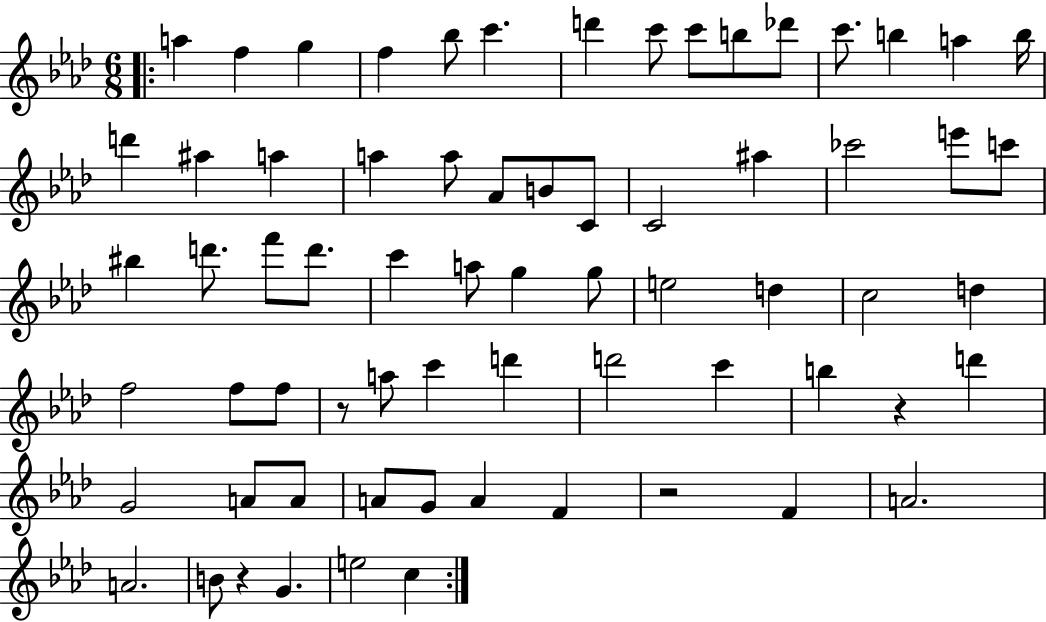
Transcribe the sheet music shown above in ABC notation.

X:1
T:
M:6/8
L:1/8
K:Ab
|: =a2 f2 g2 | f2 b c'3 | =d'2 c' c' =b _d' | c'3/2 =b2 =a2 =b/2 |
=d'2 ^a2 =a2 | =a2 =a _A =B C | C4 ^a2 | _c'4 =e' =c' |
^b2 =d'3/2 f' =d'3/2 | c'2 =a g2 g | =e4 =d2 | c4 =d2 |
f4 f f | z =a c'2 =d'2 | =d'4 c'2 | =b2 z2 =d'2 |
G4 =A =A | =A G =A2 F2 | z4 F2 | =A6 |
=A6 | =B z2 G3 | =e4 c2 :|